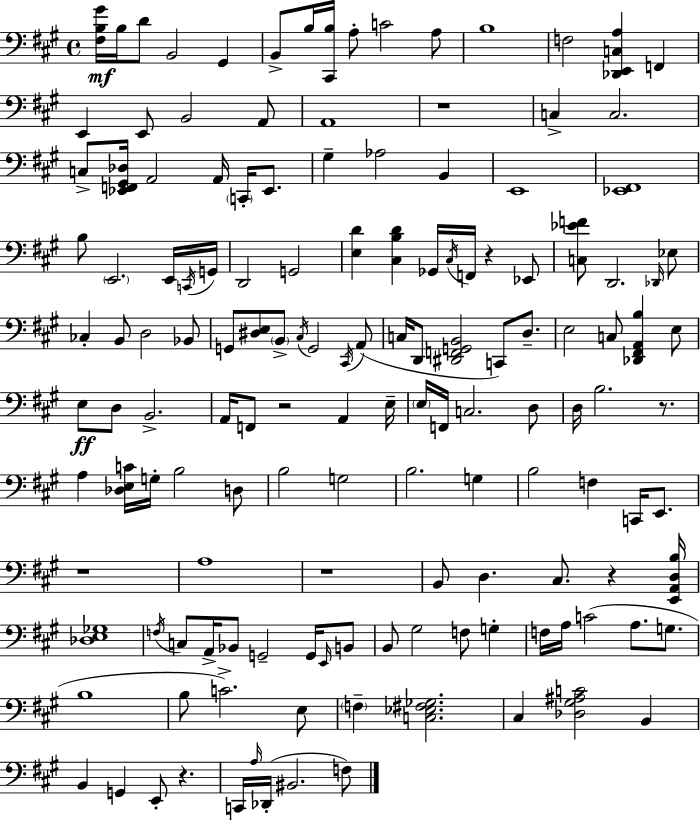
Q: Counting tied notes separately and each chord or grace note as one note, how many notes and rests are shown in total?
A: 144